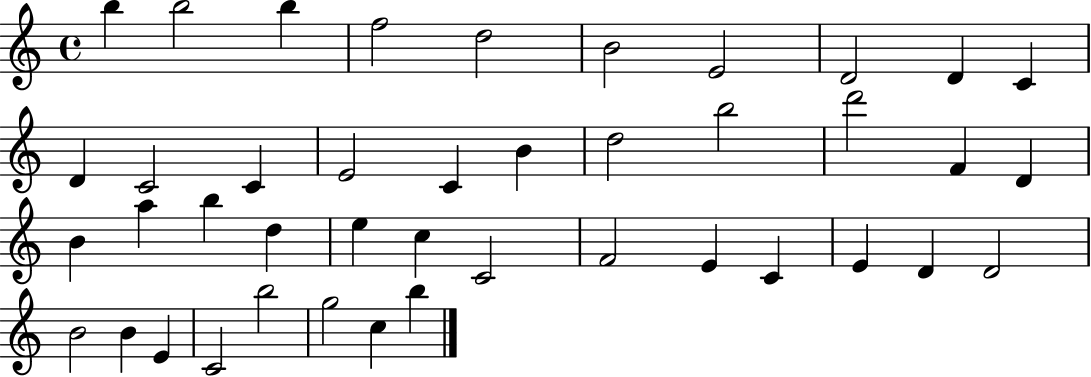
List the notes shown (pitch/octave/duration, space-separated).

B5/q B5/h B5/q F5/h D5/h B4/h E4/h D4/h D4/q C4/q D4/q C4/h C4/q E4/h C4/q B4/q D5/h B5/h D6/h F4/q D4/q B4/q A5/q B5/q D5/q E5/q C5/q C4/h F4/h E4/q C4/q E4/q D4/q D4/h B4/h B4/q E4/q C4/h B5/h G5/h C5/q B5/q